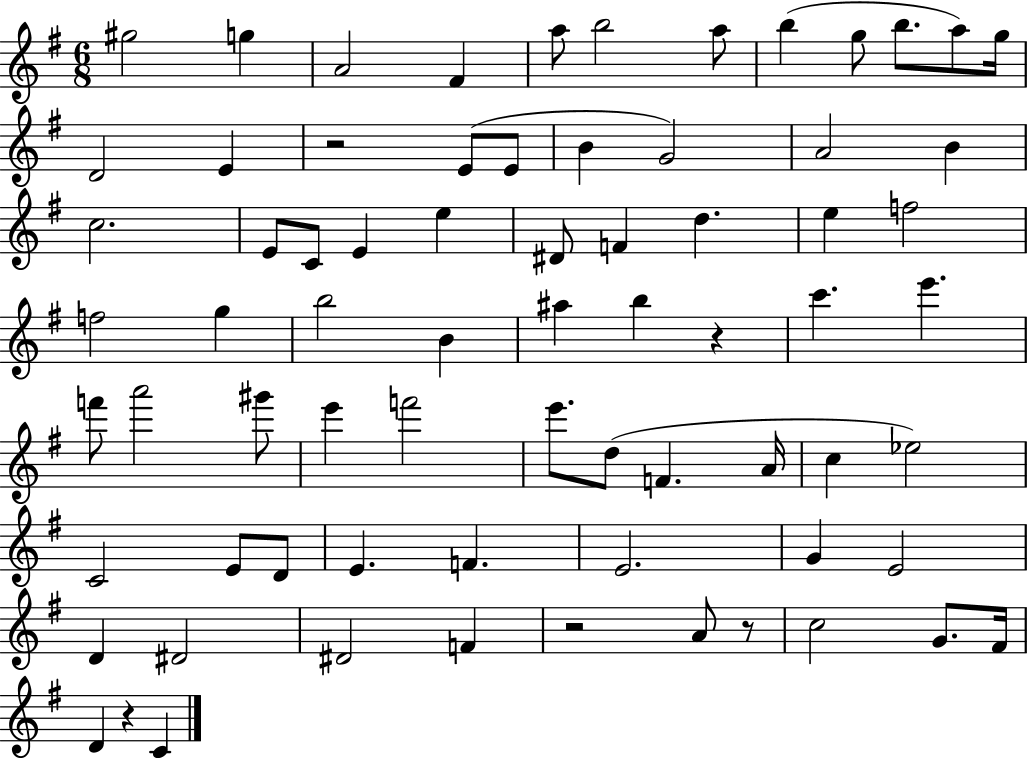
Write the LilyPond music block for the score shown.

{
  \clef treble
  \numericTimeSignature
  \time 6/8
  \key g \major
  gis''2 g''4 | a'2 fis'4 | a''8 b''2 a''8 | b''4( g''8 b''8. a''8) g''16 | \break d'2 e'4 | r2 e'8( e'8 | b'4 g'2) | a'2 b'4 | \break c''2. | e'8 c'8 e'4 e''4 | dis'8 f'4 d''4. | e''4 f''2 | \break f''2 g''4 | b''2 b'4 | ais''4 b''4 r4 | c'''4. e'''4. | \break f'''8 a'''2 gis'''8 | e'''4 f'''2 | e'''8. d''8( f'4. a'16 | c''4 ees''2) | \break c'2 e'8 d'8 | e'4. f'4. | e'2. | g'4 e'2 | \break d'4 dis'2 | dis'2 f'4 | r2 a'8 r8 | c''2 g'8. fis'16 | \break d'4 r4 c'4 | \bar "|."
}